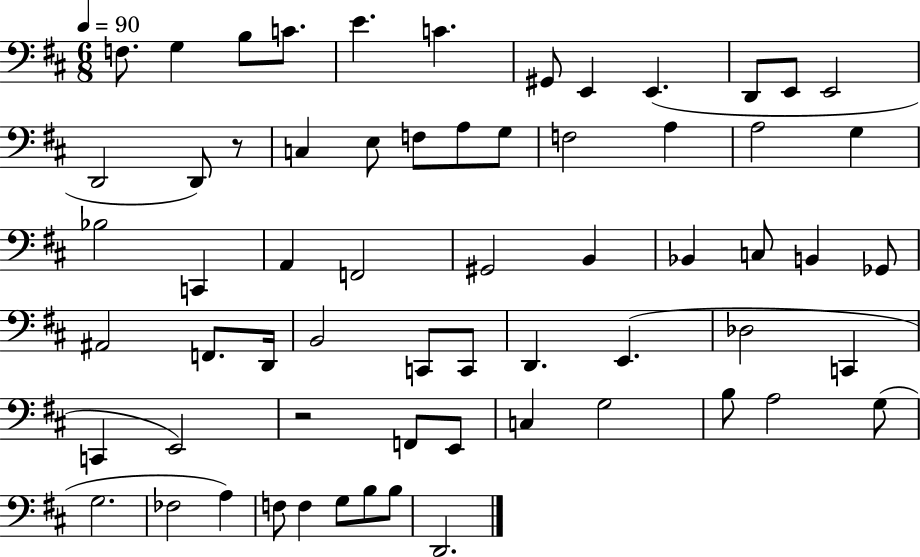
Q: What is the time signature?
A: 6/8